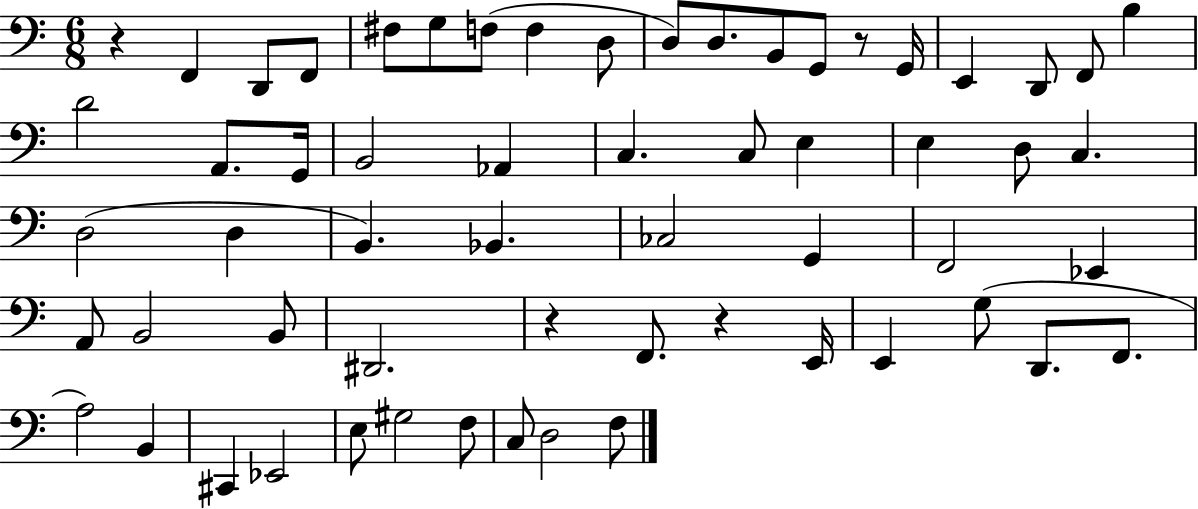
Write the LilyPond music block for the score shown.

{
  \clef bass
  \numericTimeSignature
  \time 6/8
  \key c \major
  r4 f,4 d,8 f,8 | fis8 g8 f8( f4 d8 | d8) d8. b,8 g,8 r8 g,16 | e,4 d,8 f,8 b4 | \break d'2 a,8. g,16 | b,2 aes,4 | c4. c8 e4 | e4 d8 c4. | \break d2( d4 | b,4.) bes,4. | ces2 g,4 | f,2 ees,4 | \break a,8 b,2 b,8 | dis,2. | r4 f,8. r4 e,16 | e,4 g8( d,8. f,8. | \break a2) b,4 | cis,4 ees,2 | e8 gis2 f8 | c8 d2 f8 | \break \bar "|."
}